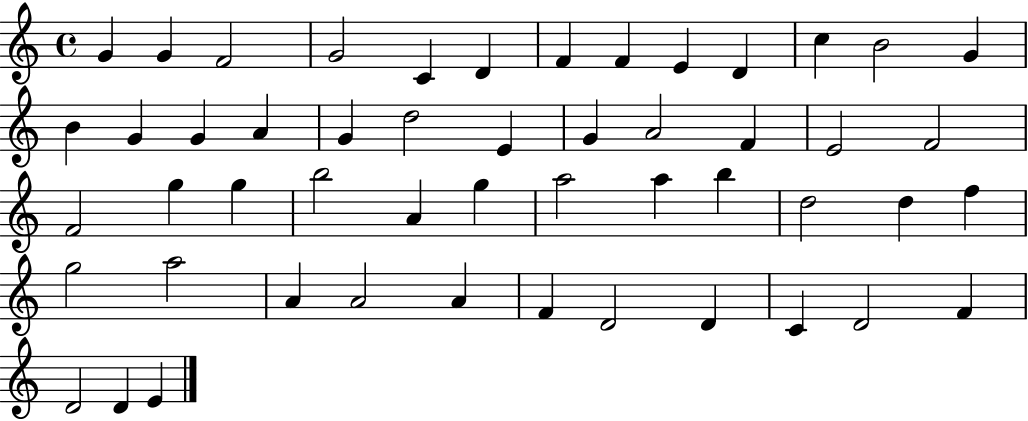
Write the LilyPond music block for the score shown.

{
  \clef treble
  \time 4/4
  \defaultTimeSignature
  \key c \major
  g'4 g'4 f'2 | g'2 c'4 d'4 | f'4 f'4 e'4 d'4 | c''4 b'2 g'4 | \break b'4 g'4 g'4 a'4 | g'4 d''2 e'4 | g'4 a'2 f'4 | e'2 f'2 | \break f'2 g''4 g''4 | b''2 a'4 g''4 | a''2 a''4 b''4 | d''2 d''4 f''4 | \break g''2 a''2 | a'4 a'2 a'4 | f'4 d'2 d'4 | c'4 d'2 f'4 | \break d'2 d'4 e'4 | \bar "|."
}